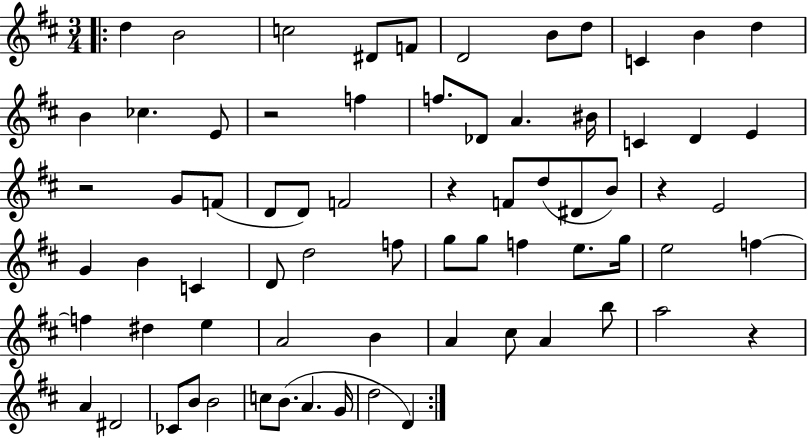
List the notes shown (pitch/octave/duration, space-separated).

D5/q B4/h C5/h D#4/e F4/e D4/h B4/e D5/e C4/q B4/q D5/q B4/q Cb5/q. E4/e R/h F5/q F5/e. Db4/e A4/q. B#4/s C4/q D4/q E4/q R/h G4/e F4/e D4/e D4/e F4/h R/q F4/e D5/e D#4/e B4/e R/q E4/h G4/q B4/q C4/q D4/e D5/h F5/e G5/e G5/e F5/q E5/e. G5/s E5/h F5/q F5/q D#5/q E5/q A4/h B4/q A4/q C#5/e A4/q B5/e A5/h R/q A4/q D#4/h Cb4/e B4/e B4/h C5/e B4/e. A4/q. G4/s D5/h D4/q